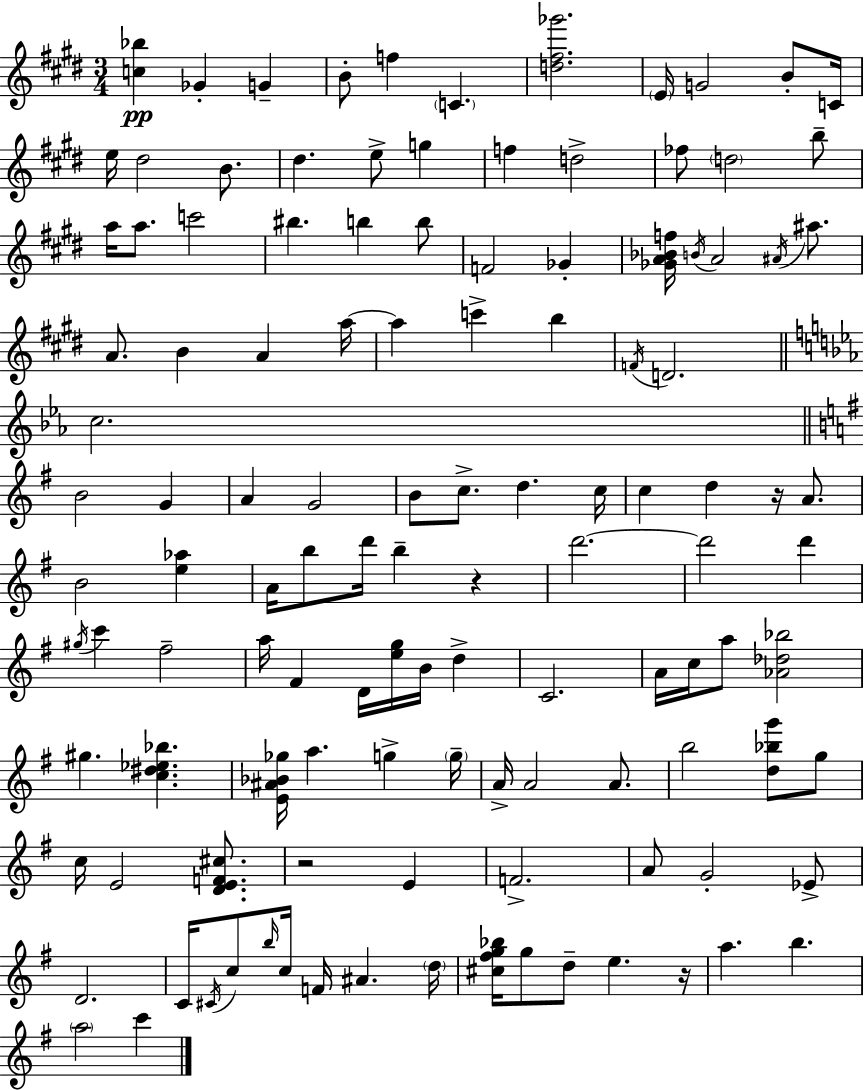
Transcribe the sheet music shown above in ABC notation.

X:1
T:
M:3/4
L:1/8
K:E
!pp![=c_b]2 ._G2 !tenuto!=G2 | .B =f2 =C3 | [=df_g']6 | E/2 =G4 .B =C/2 |
e/2 d4 B3/2 | d3 !accent!e =g2 | =f2 !accent!=d4 | _f =d4 !tenuto!b |
a/2 a3/2 =c'4 | ^b3 =b2 =b | =F4 ._G2 | [_GA_B=f]/2 {/=B/2} A4 {/^A/2} ^a3/2 |
A3/2 B2 A2 a/2- | a2 !accent!=c'2 b2 | {/=F/2} =D6 ||
K:Eb
c6 ||
K:G
B4 G2 | A2 G4 | B !accent!c3/2 d3 c/2 | c2 d2 z/2 A3/2 |
B4 [e_a]2 | A/2 b d'/2 !tenuto!b2 z2 | d'6- | d'4 d'2 |
{/^g/2} c'2 !tenuto!f4 | a/2 F2 D/2 [eg]/2 B/2 !accent!d2 | C6 | A/2 c/2 a [_A_d_b]4 |
^g3 [c^d_e_b]3 | [E^A_B_g]/2 =a3 !accent!=g2 !tenuto!=g/2 | !accent!A/2 A4 A3/2 | b4 [d_bg'] g |
c/2 E4 [DE=F^c]3/2 | z4 E2 | !accent!=F6 | A .G4 !accent!_E |
D6 | C/2 {/^C/2} =c {b/2} =c/2 =F/2 ^A3 d/2 | [^cfg_b]/2 g !tenuto!d e3 z/2 | a3 b3 |
a4 c'2 |]